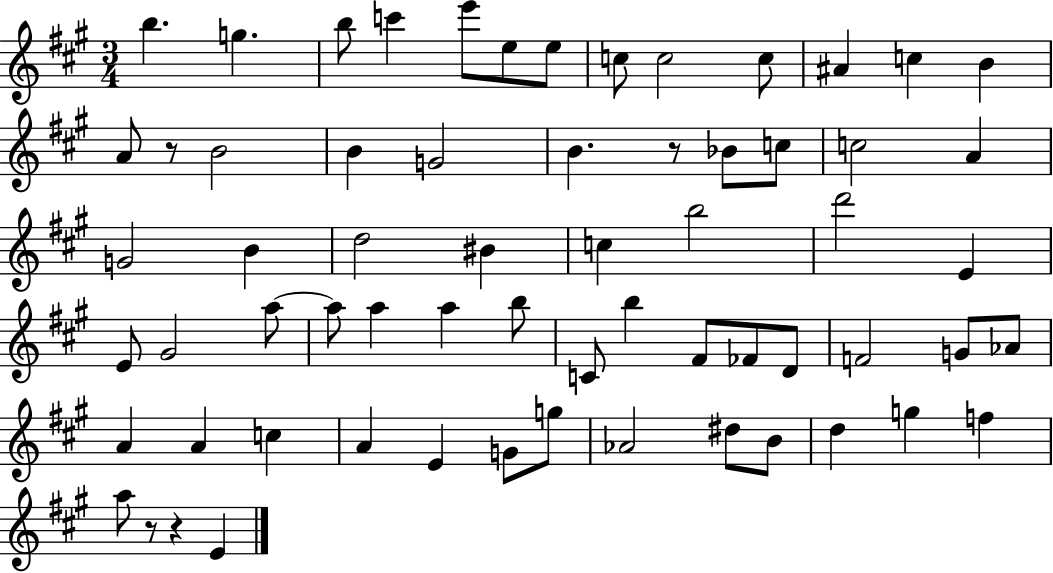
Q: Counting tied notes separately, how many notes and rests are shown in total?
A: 64